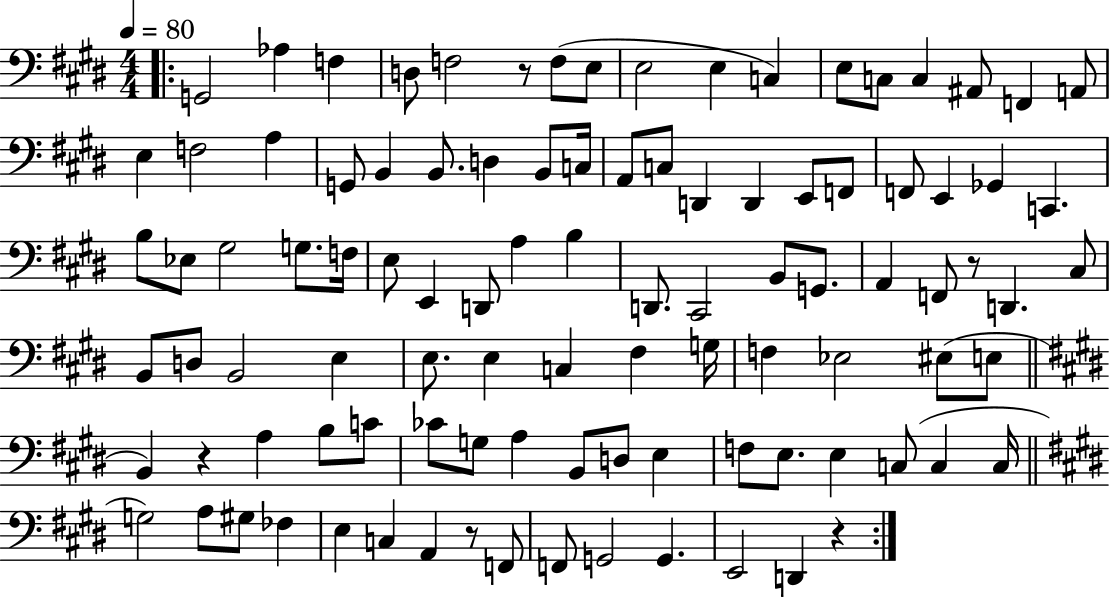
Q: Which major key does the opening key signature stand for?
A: E major